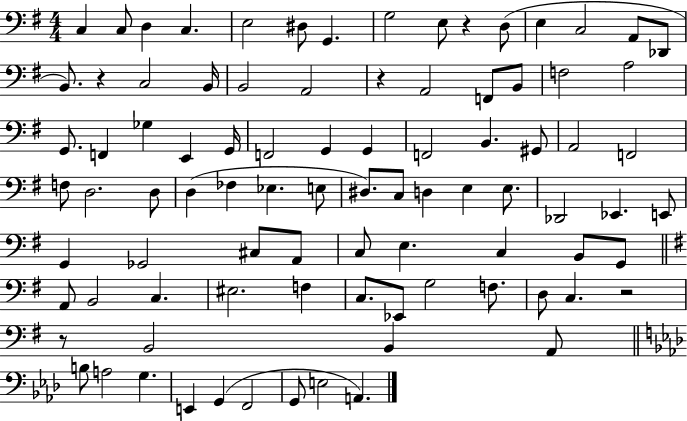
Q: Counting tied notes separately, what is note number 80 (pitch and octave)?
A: G2